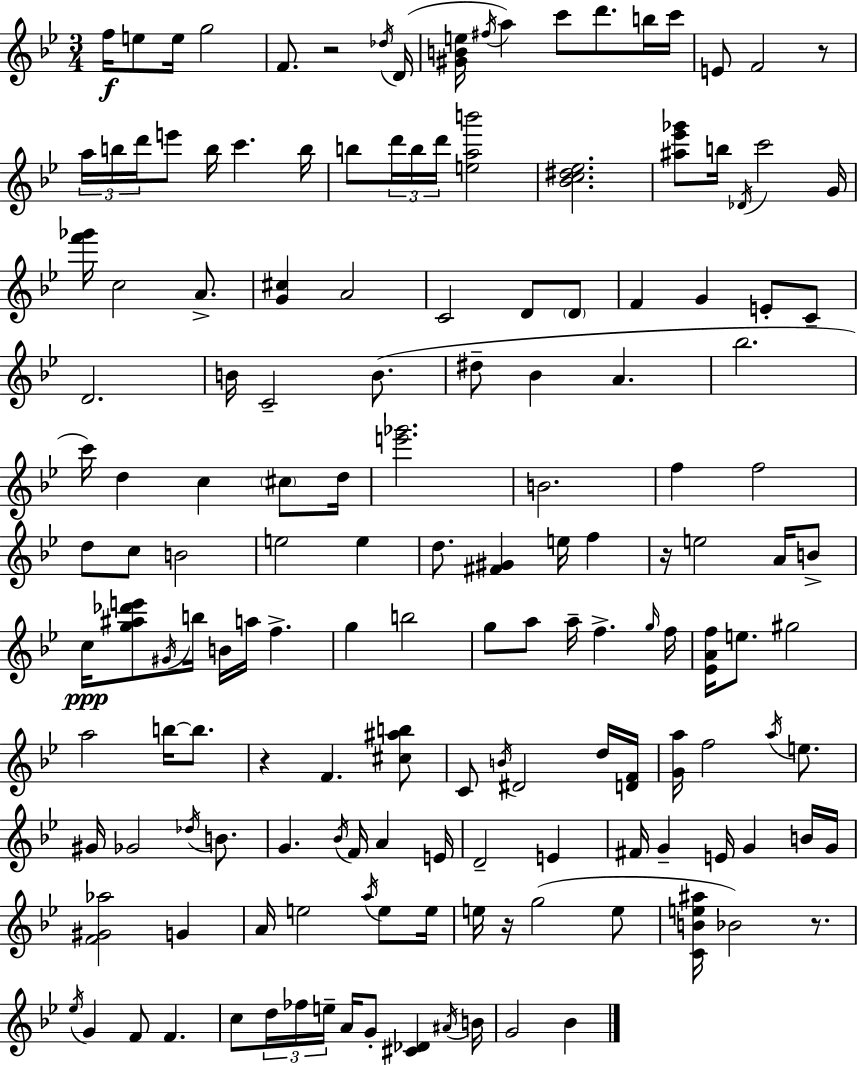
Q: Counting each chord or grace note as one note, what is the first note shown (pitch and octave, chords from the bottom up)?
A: F5